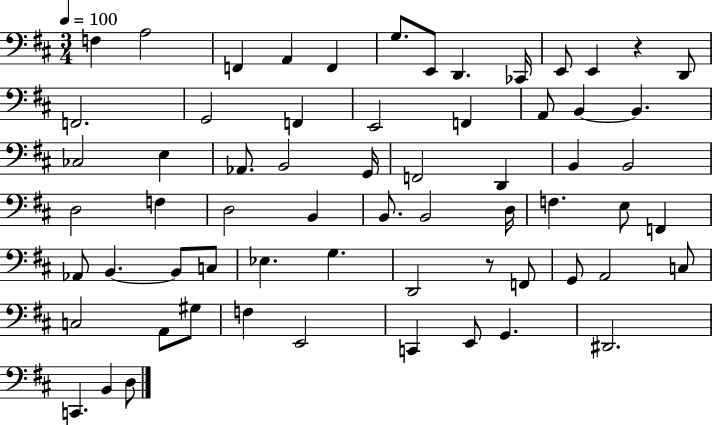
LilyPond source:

{
  \clef bass
  \numericTimeSignature
  \time 3/4
  \key d \major
  \tempo 4 = 100
  f4 a2 | f,4 a,4 f,4 | g8. e,8 d,4. ces,16 | e,8 e,4 r4 d,8 | \break f,2. | g,2 f,4 | e,2 f,4 | a,8 b,4~ b,4. | \break ces2 e4 | aes,8. b,2 g,16 | f,2 d,4 | b,4 b,2 | \break d2 f4 | d2 b,4 | b,8. b,2 d16 | f4. e8 f,4 | \break aes,8 b,4.~ b,8 c8 | ees4. g4. | d,2 r8 f,8 | g,8 a,2 c8 | \break c2 a,8 gis8 | f4 e,2 | c,4 e,8 g,4. | dis,2. | \break c,4. b,4 d8 | \bar "|."
}